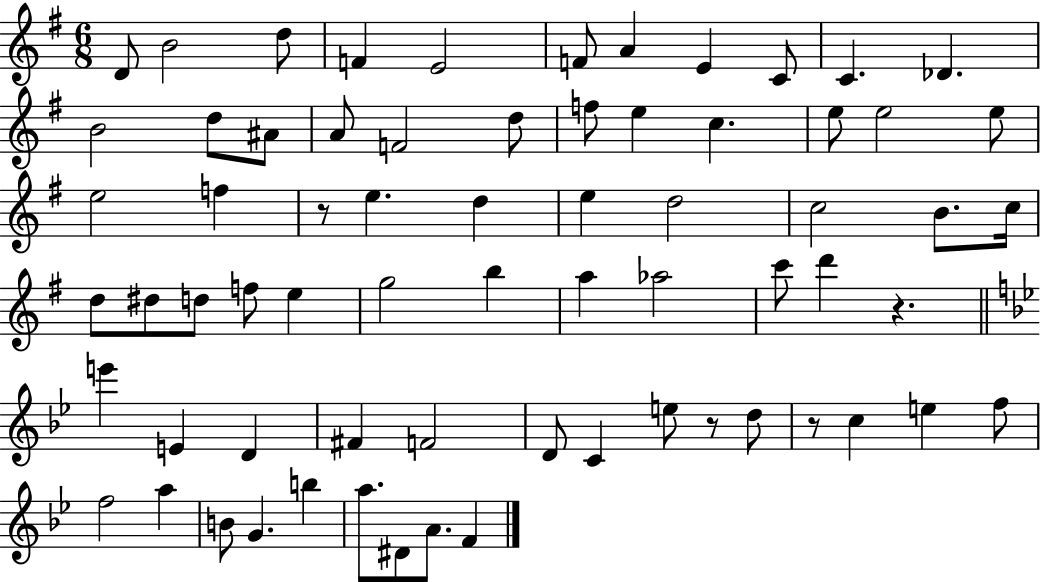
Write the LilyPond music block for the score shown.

{
  \clef treble
  \numericTimeSignature
  \time 6/8
  \key g \major
  d'8 b'2 d''8 | f'4 e'2 | f'8 a'4 e'4 c'8 | c'4. des'4. | \break b'2 d''8 ais'8 | a'8 f'2 d''8 | f''8 e''4 c''4. | e''8 e''2 e''8 | \break e''2 f''4 | r8 e''4. d''4 | e''4 d''2 | c''2 b'8. c''16 | \break d''8 dis''8 d''8 f''8 e''4 | g''2 b''4 | a''4 aes''2 | c'''8 d'''4 r4. | \break \bar "||" \break \key bes \major e'''4 e'4 d'4 | fis'4 f'2 | d'8 c'4 e''8 r8 d''8 | r8 c''4 e''4 f''8 | \break f''2 a''4 | b'8 g'4. b''4 | a''8. dis'8 a'8. f'4 | \bar "|."
}